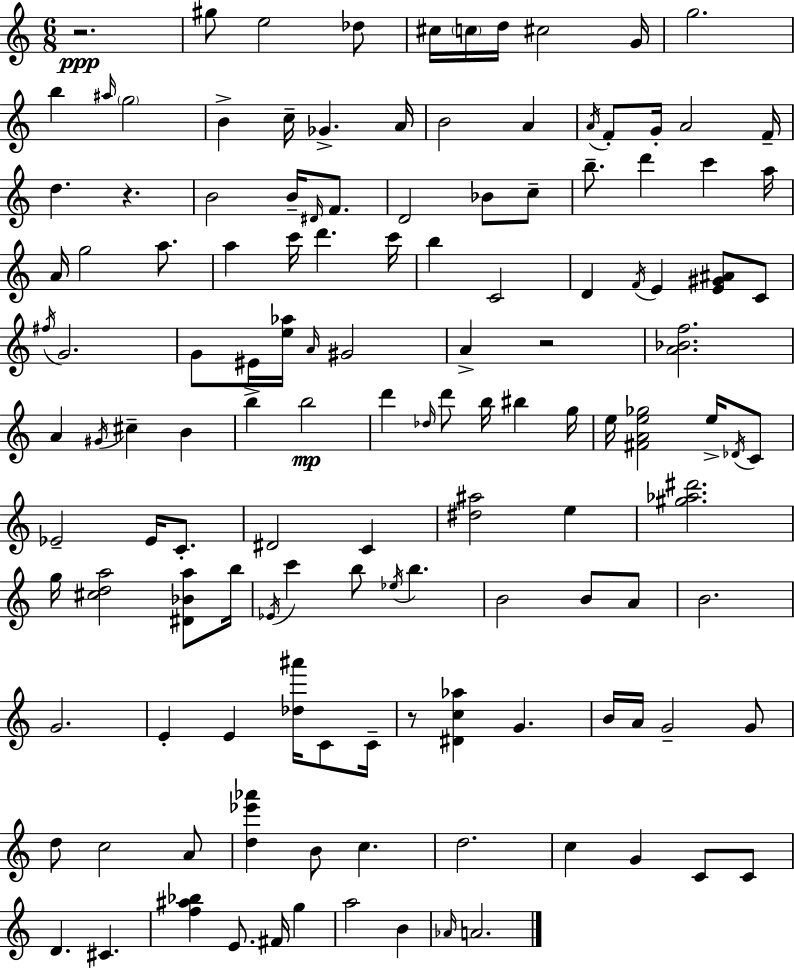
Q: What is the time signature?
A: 6/8